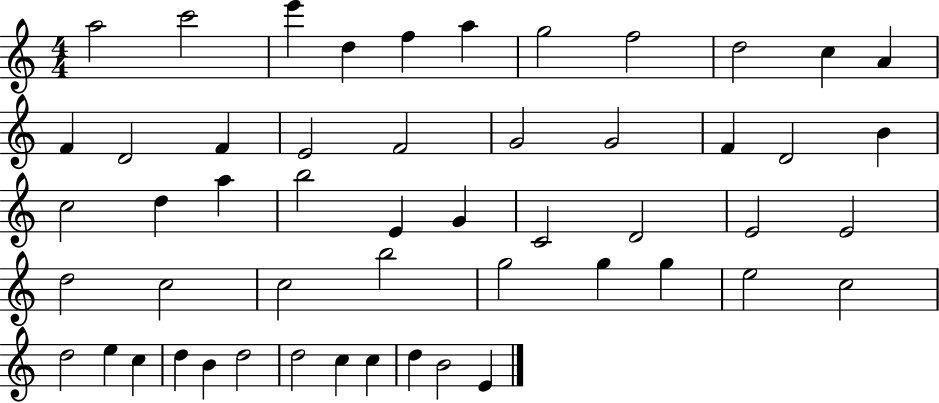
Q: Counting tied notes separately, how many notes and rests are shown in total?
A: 52